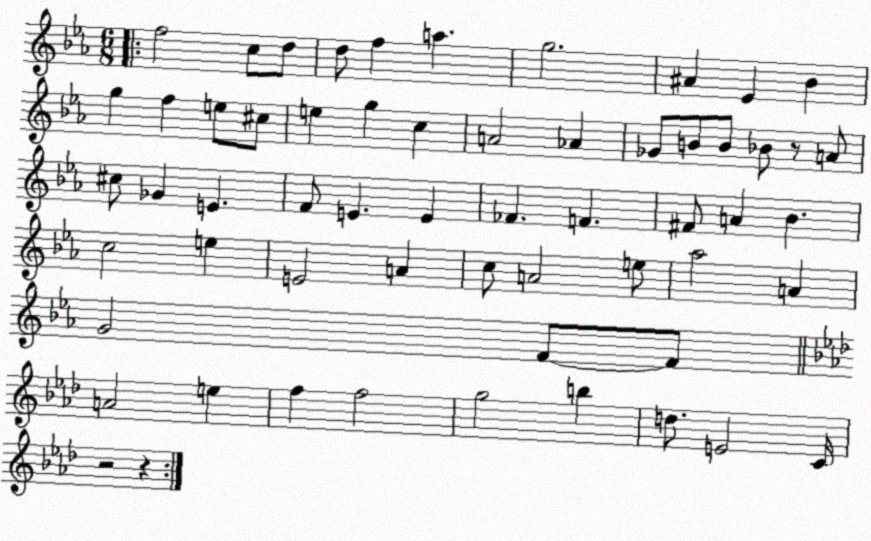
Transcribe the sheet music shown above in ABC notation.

X:1
T:
M:6/8
L:1/8
K:Eb
|: f4 c d | d f2 =a3 | g6 | ^A2 E2 B2 |
g2 f2 =e ^c | =e2 g2 c2 | =A4 _A2 | _G =B =B _B z =A |
^c _G2 =E3 | F =E3 =E2 | _F3 =F3 | ^F =A2 B3 |
c4 =e2 | =E4 =A2 | c =A4 =e | a4 =A2 |
G4 F- F ||
K:Fm
=A4 =e2 | f2 f4 | g4 =b2 | =d3/2 =E4 C/2 |
z4 z2 :|